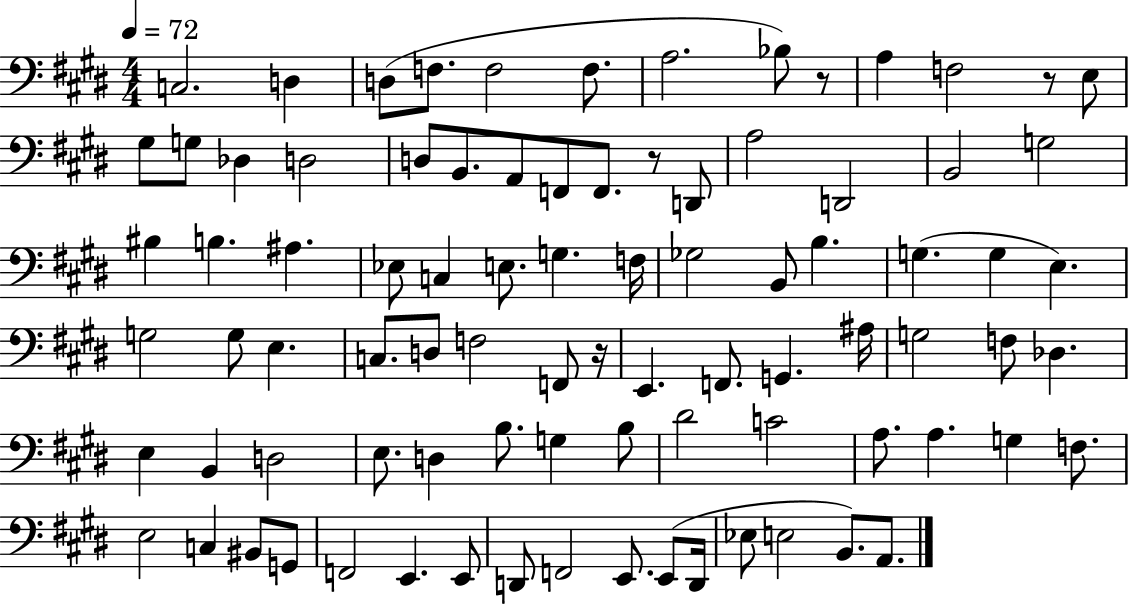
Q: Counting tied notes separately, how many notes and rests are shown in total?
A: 87